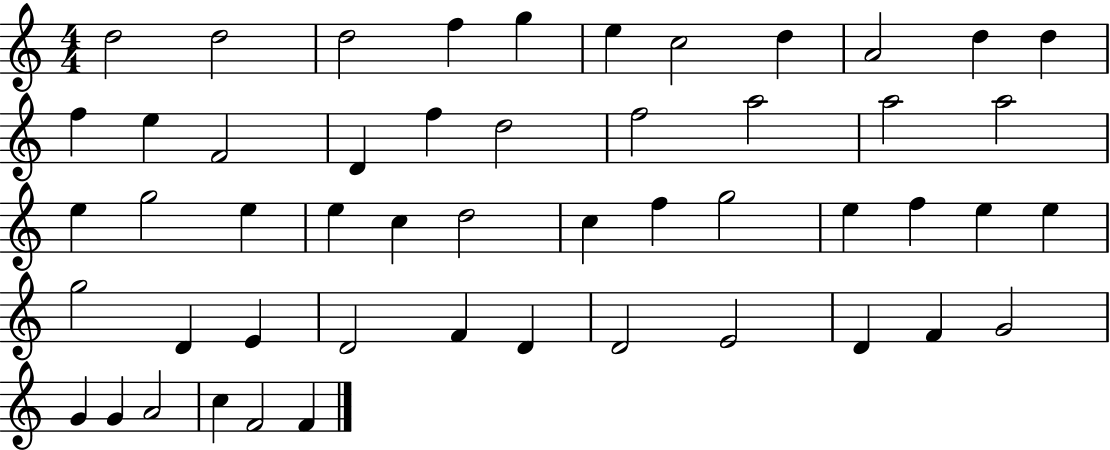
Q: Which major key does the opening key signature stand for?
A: C major